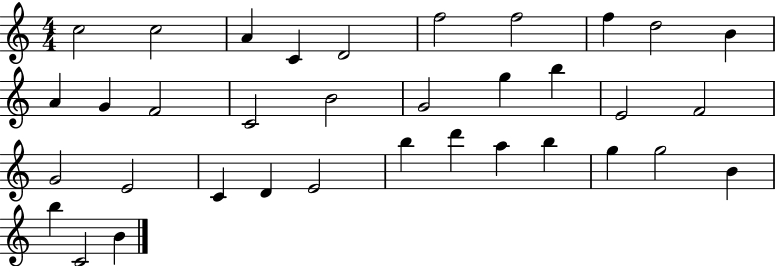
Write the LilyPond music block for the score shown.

{
  \clef treble
  \numericTimeSignature
  \time 4/4
  \key c \major
  c''2 c''2 | a'4 c'4 d'2 | f''2 f''2 | f''4 d''2 b'4 | \break a'4 g'4 f'2 | c'2 b'2 | g'2 g''4 b''4 | e'2 f'2 | \break g'2 e'2 | c'4 d'4 e'2 | b''4 d'''4 a''4 b''4 | g''4 g''2 b'4 | \break b''4 c'2 b'4 | \bar "|."
}